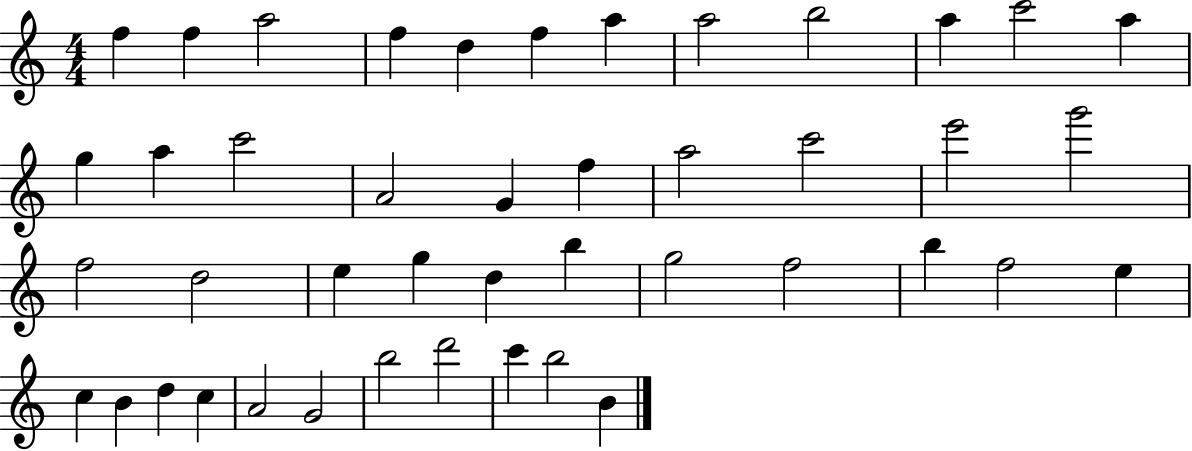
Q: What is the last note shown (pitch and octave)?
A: B4